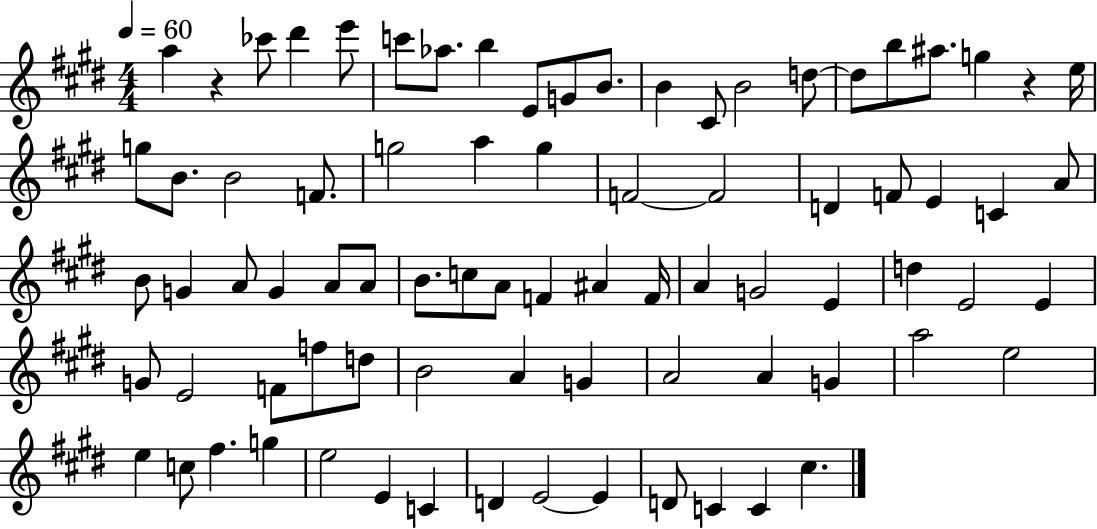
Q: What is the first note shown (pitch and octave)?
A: A5